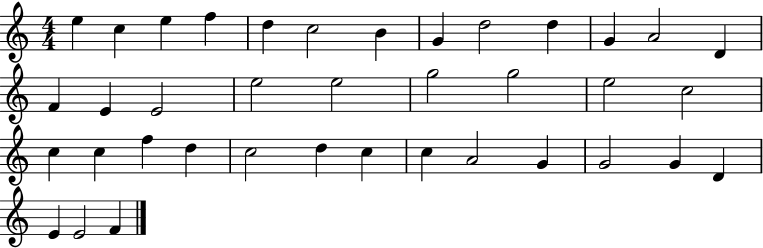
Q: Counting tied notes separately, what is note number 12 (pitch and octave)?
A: A4